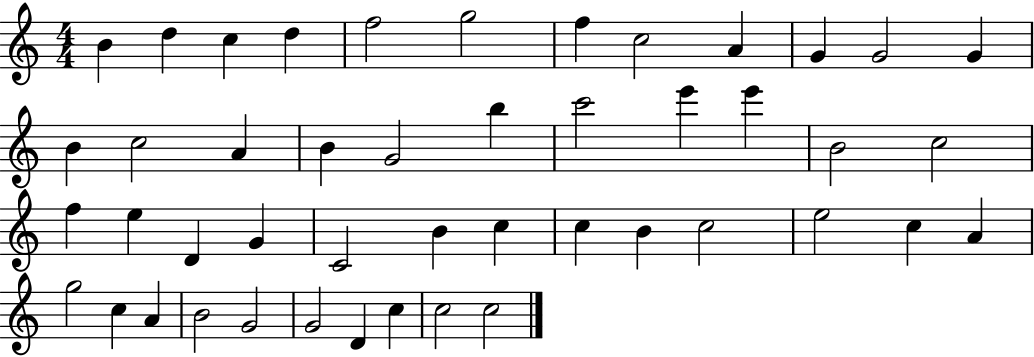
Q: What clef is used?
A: treble